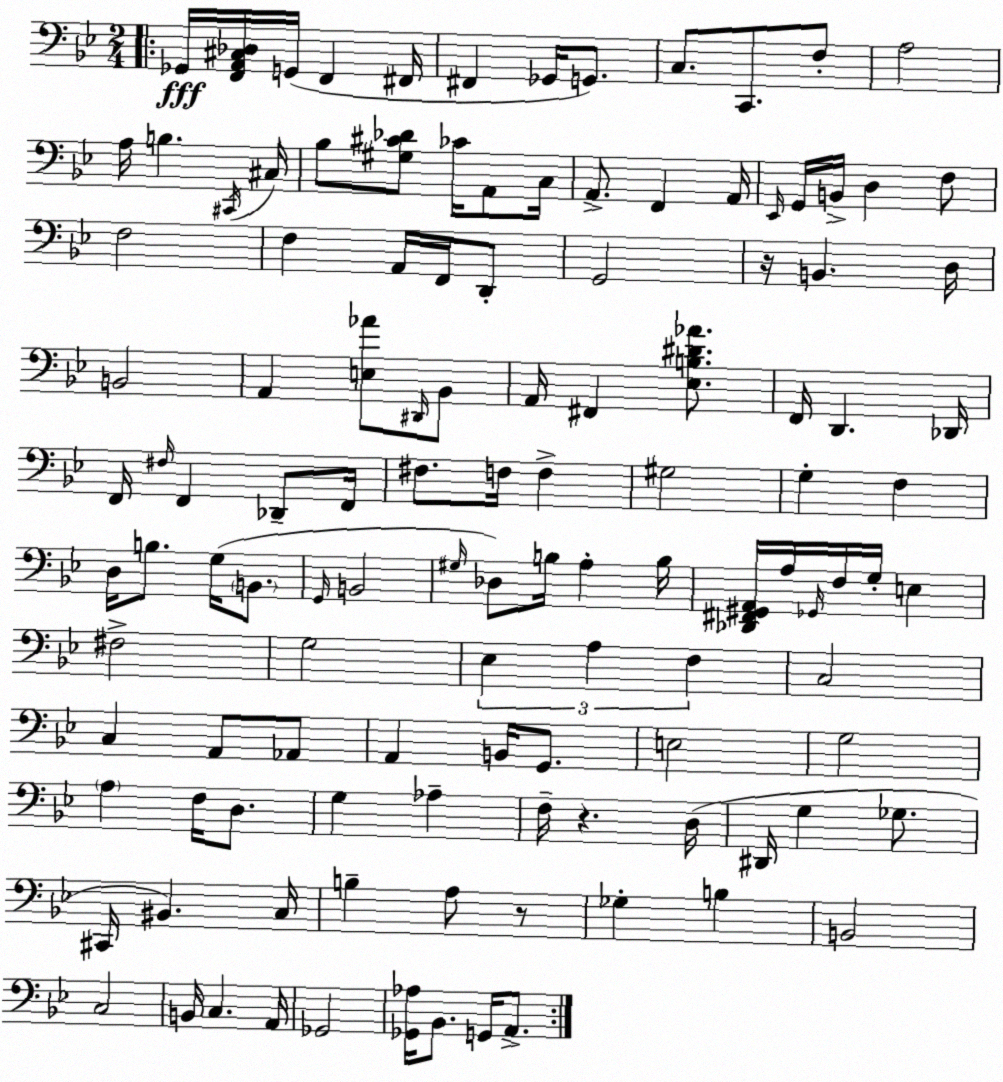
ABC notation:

X:1
T:
M:2/4
L:1/8
K:Gm clef=bass
|: !fff!_G,,/2 [F,,A,,^C,_D,]/2 (=G,,/2 F,,2 ^F,,/2 | ^F,,2 _G,,/2 =G,,3/2) | C,3/2 C,,3/2 .F, | A,4 |
A,/2 =B,3 {/^C,,/2} ^C,/2 | B, [^G,^C_D] _C/2 A,, =C,/2 | !accent!A,,3/2 F,,2 A,,/2 | {E,,/2} G,,/2 !accent!=B,,/2 D,2 F, |
F,4 | F,2 A,,/2 F,,/2 .D,, | G,,4 | z/2 =B,,3 D,/2 |
=B,,4 | A,,2 [=E,_A] {^D,,/2} B,, | A,,/2 ^F,,2 [E,=B,^D_A]3/2 | F,,/2 D,,3 _D,,/2 |
F,,/2 {^F,/2} =F,,2 !tenuto!_D,, =F,,/2 | ^F,3/2 =F,/2 !accent!=F,2 | ^G,4 | .G,2 F,2 |
D,/2 =B,3/2 (G,/2 =B,,3/2 | {G,,/2} =B,,4 | {^G,/2} _D,) =B,/2 .A,2 =B,/2 | [_D,,^F,,^G,,A,,]/2 A,/2 {_G,,/2} =F,/2 .=G,/2 =E,2 |
!accent!^F,4 | G,4 | (3E,2 A,2 F,2 | C,4 |
C,2 A,, _A,, | A,,2 =B,,/2 G,,3/2 | =E,4 | G,4 |
A,2 F,/2 D,3/2 | G,2 !tenuto!_A,2 | !tenuto!F,/2 z3 (D,/2 | ^D,,/2 G,2 _G,3/2 |
^C,,/2 ^B,,3) =C,/2 | !tenuto!=B,2 A, z | ._G,2 =B,2 | =B,,4 |
C,4 | =B,,/2 C,3 A,,/2 | _G,,4 | [_G,,_A,]/2 B,,3/2 =G,,/2 !accent!=A,,3/2 :|